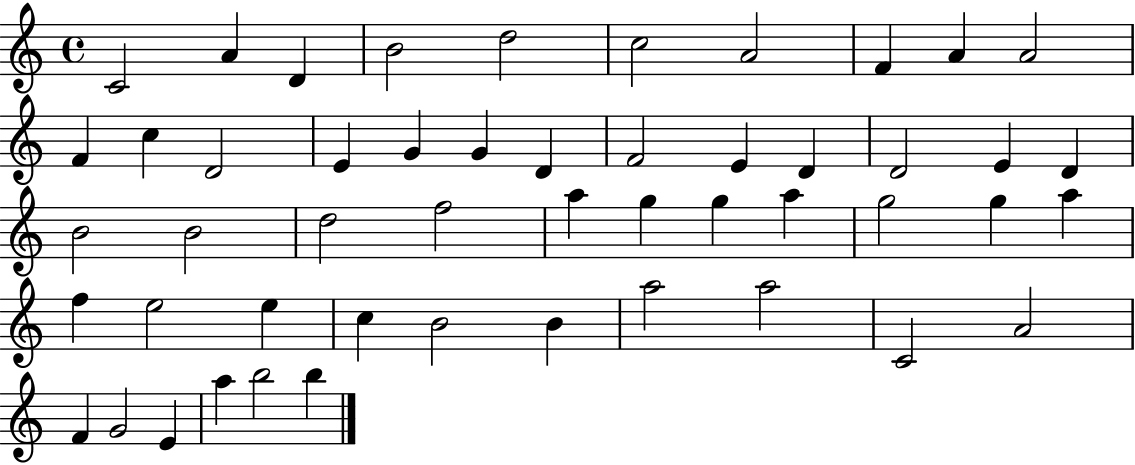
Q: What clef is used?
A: treble